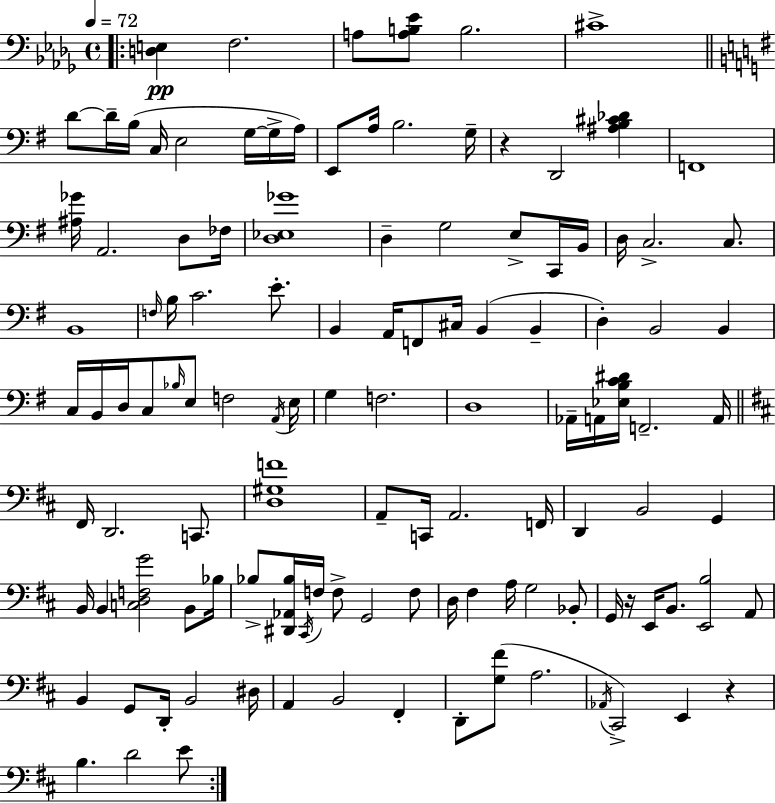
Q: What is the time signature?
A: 4/4